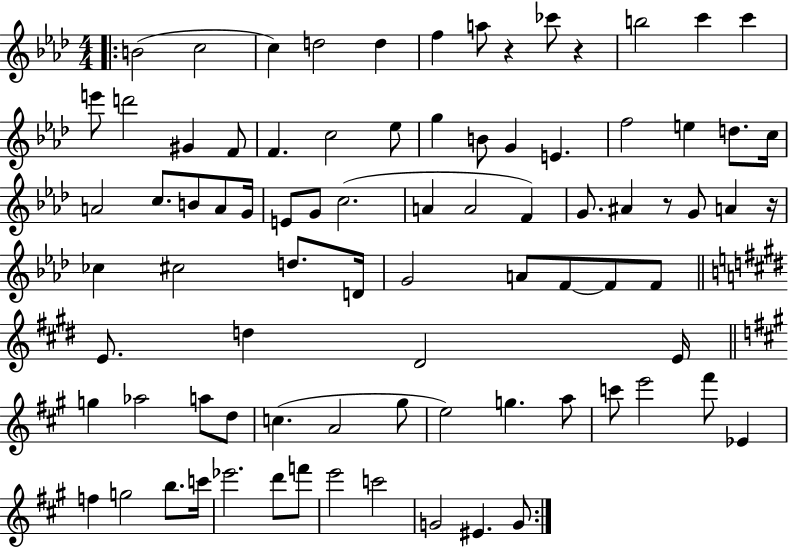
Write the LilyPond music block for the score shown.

{
  \clef treble
  \numericTimeSignature
  \time 4/4
  \key aes \major
  \repeat volta 2 { \bar ".|:" b'2( c''2 | c''4) d''2 d''4 | f''4 a''8 r4 ces'''8 r4 | b''2 c'''4 c'''4 | \break e'''8 d'''2 gis'4 f'8 | f'4. c''2 ees''8 | g''4 b'8 g'4 e'4. | f''2 e''4 d''8. c''16 | \break a'2 c''8. b'8 a'8 g'16 | e'8 g'8 c''2.( | a'4 a'2 f'4) | g'8. ais'4 r8 g'8 a'4 r16 | \break ces''4 cis''2 d''8. d'16 | g'2 a'8 f'8~ f'8 f'8 | \bar "||" \break \key e \major e'8. d''4 dis'2 e'16 | \bar "||" \break \key a \major g''4 aes''2 a''8 d''8 | c''4.( a'2 gis''8 | e''2) g''4. a''8 | c'''8 e'''2 fis'''8 ees'4 | \break f''4 g''2 b''8. c'''16 | ees'''2. d'''8 f'''8 | e'''2 c'''2 | g'2 eis'4. g'8 | \break }
}